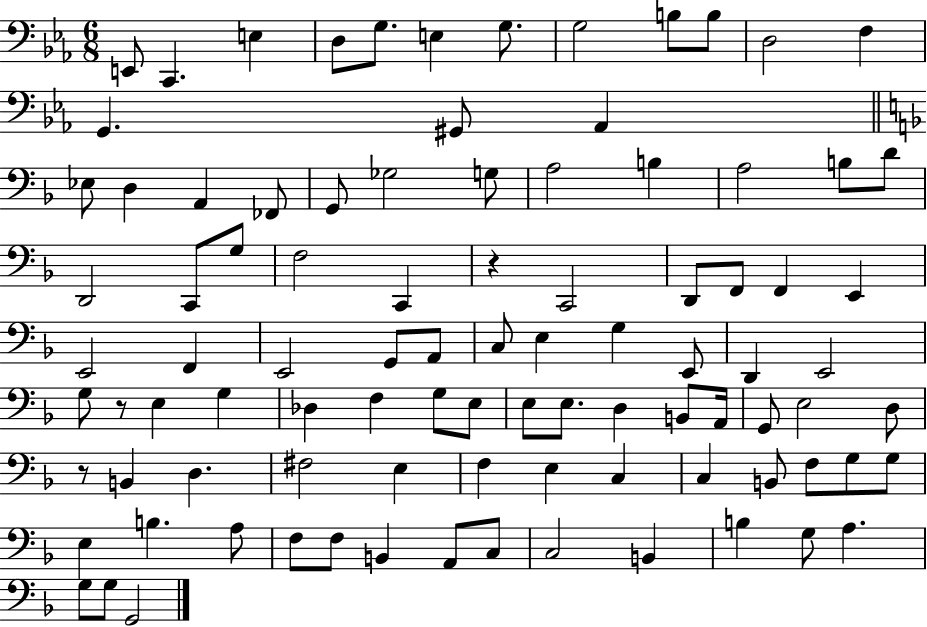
{
  \clef bass
  \numericTimeSignature
  \time 6/8
  \key ees \major
  e,8 c,4. e4 | d8 g8. e4 g8. | g2 b8 b8 | d2 f4 | \break g,4. gis,8 aes,4 | \bar "||" \break \key d \minor ees8 d4 a,4 fes,8 | g,8 ges2 g8 | a2 b4 | a2 b8 d'8 | \break d,2 c,8 g8 | f2 c,4 | r4 c,2 | d,8 f,8 f,4 e,4 | \break e,2 f,4 | e,2 g,8 a,8 | c8 e4 g4 e,8 | d,4 e,2 | \break g8 r8 e4 g4 | des4 f4 g8 e8 | e8 e8. d4 b,8 a,16 | g,8 e2 d8 | \break r8 b,4 d4. | fis2 e4 | f4 e4 c4 | c4 b,8 f8 g8 g8 | \break e4 b4. a8 | f8 f8 b,4 a,8 c8 | c2 b,4 | b4 g8 a4. | \break g8 g8 g,2 | \bar "|."
}